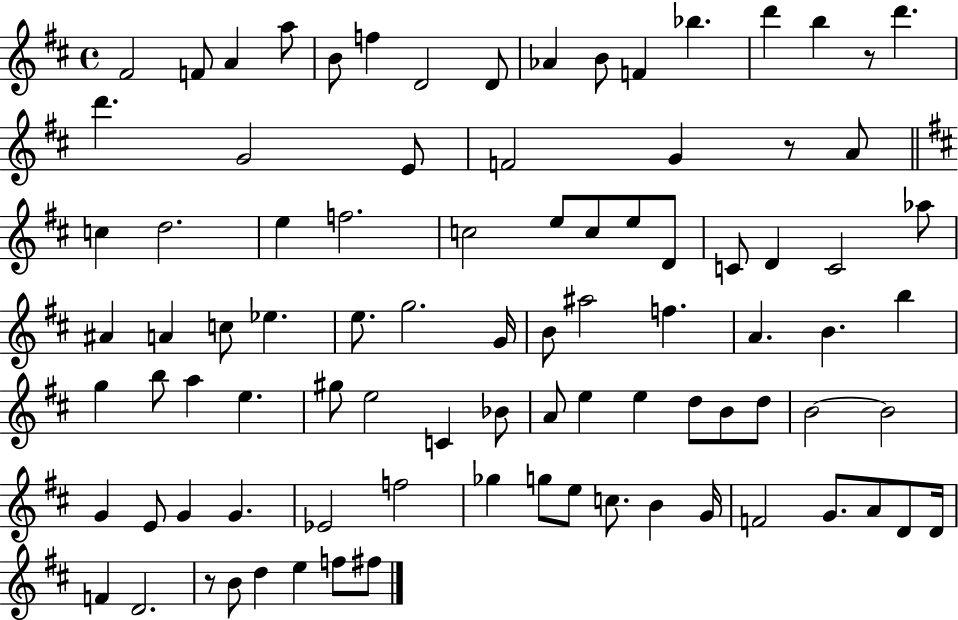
F#4/h F4/e A4/q A5/e B4/e F5/q D4/h D4/e Ab4/q B4/e F4/q Bb5/q. D6/q B5/q R/e D6/q. D6/q. G4/h E4/e F4/h G4/q R/e A4/e C5/q D5/h. E5/q F5/h. C5/h E5/e C5/e E5/e D4/e C4/e D4/q C4/h Ab5/e A#4/q A4/q C5/e Eb5/q. E5/e. G5/h. G4/s B4/e A#5/h F5/q. A4/q. B4/q. B5/q G5/q B5/e A5/q E5/q. G#5/e E5/h C4/q Bb4/e A4/e E5/q E5/q D5/e B4/e D5/e B4/h B4/h G4/q E4/e G4/q G4/q. Eb4/h F5/h Gb5/q G5/e E5/e C5/e. B4/q G4/s F4/h G4/e. A4/e D4/e D4/s F4/q D4/h. R/e B4/e D5/q E5/q F5/e F#5/e